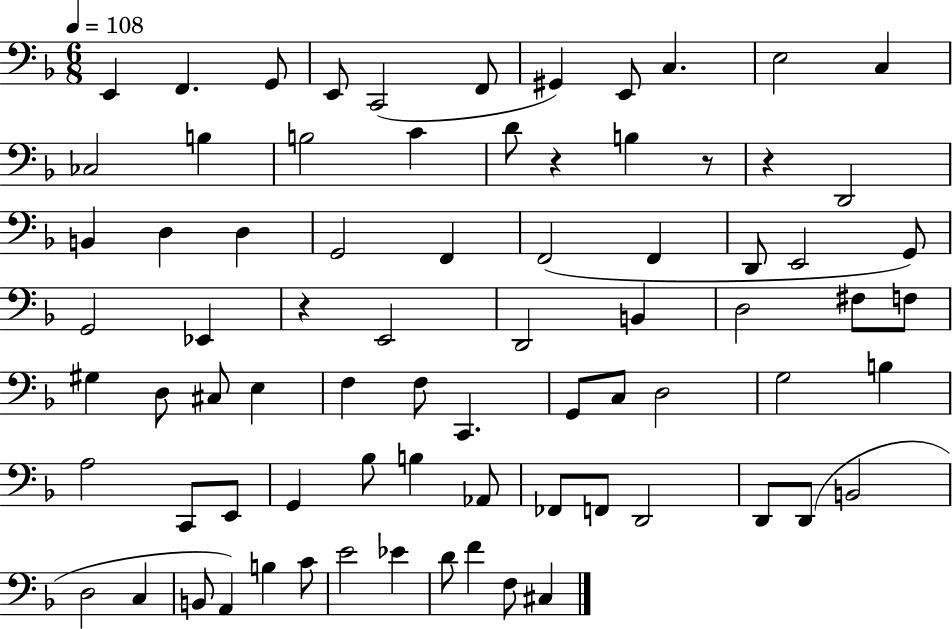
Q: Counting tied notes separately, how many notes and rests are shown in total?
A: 77